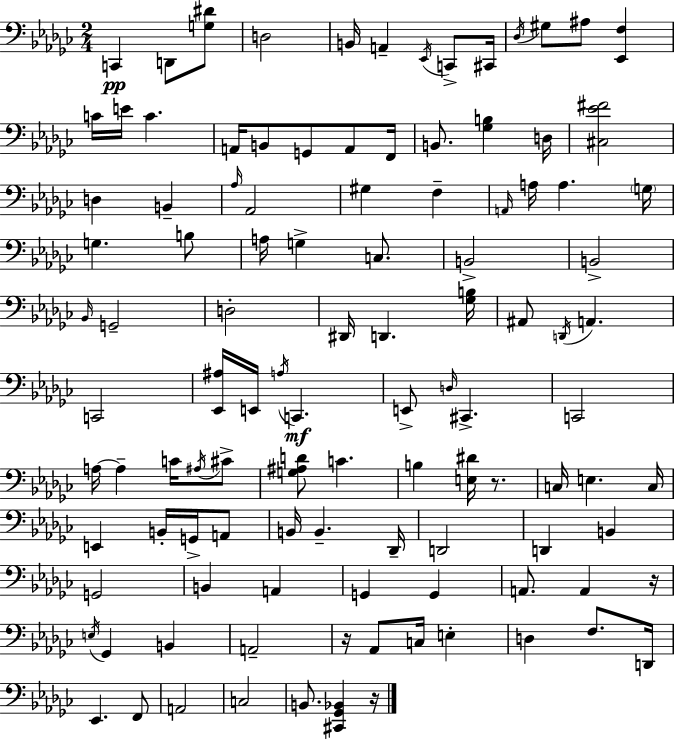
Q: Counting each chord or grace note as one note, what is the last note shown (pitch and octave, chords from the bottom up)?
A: [C#2,Gb2,Bb2]